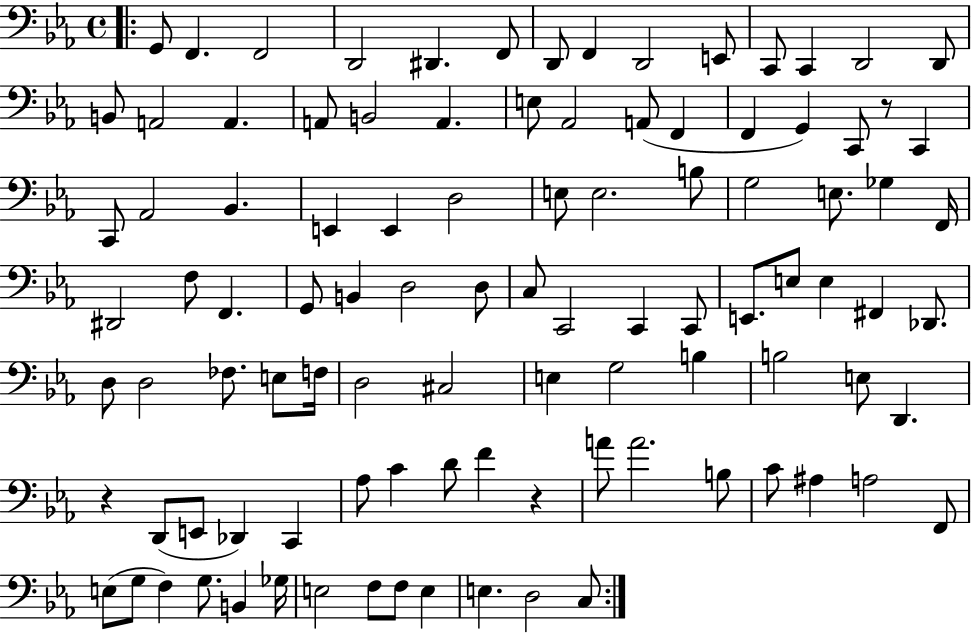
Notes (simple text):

G2/e F2/q. F2/h D2/h D#2/q. F2/e D2/e F2/q D2/h E2/e C2/e C2/q D2/h D2/e B2/e A2/h A2/q. A2/e B2/h A2/q. E3/e Ab2/h A2/e F2/q F2/q G2/q C2/e R/e C2/q C2/e Ab2/h Bb2/q. E2/q E2/q D3/h E3/e E3/h. B3/e G3/h E3/e. Gb3/q F2/s D#2/h F3/e F2/q. G2/e B2/q D3/h D3/e C3/e C2/h C2/q C2/e E2/e. E3/e E3/q F#2/q Db2/e. D3/e D3/h Fb3/e. E3/e F3/s D3/h C#3/h E3/q G3/h B3/q B3/h E3/e D2/q. R/q D2/e E2/e Db2/q C2/q Ab3/e C4/q D4/e F4/q R/q A4/e A4/h. B3/e C4/e A#3/q A3/h F2/e E3/e G3/e F3/q G3/e. B2/q Gb3/s E3/h F3/e F3/e E3/q E3/q. D3/h C3/e